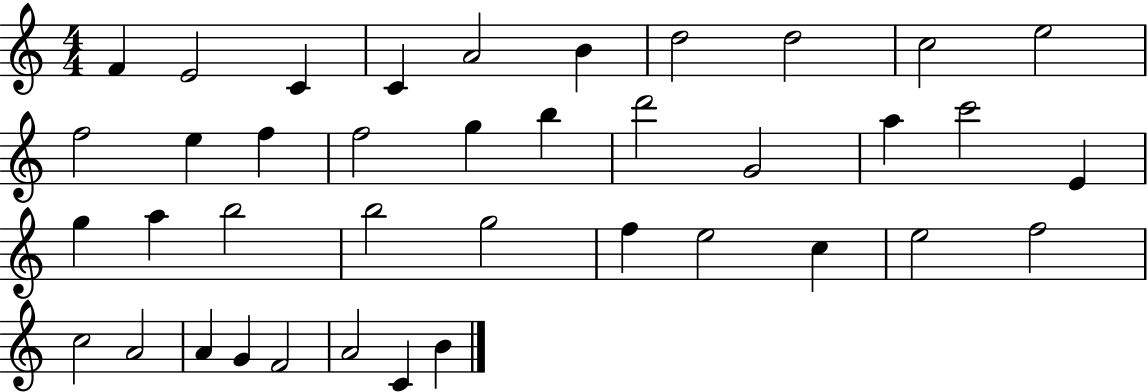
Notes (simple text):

F4/q E4/h C4/q C4/q A4/h B4/q D5/h D5/h C5/h E5/h F5/h E5/q F5/q F5/h G5/q B5/q D6/h G4/h A5/q C6/h E4/q G5/q A5/q B5/h B5/h G5/h F5/q E5/h C5/q E5/h F5/h C5/h A4/h A4/q G4/q F4/h A4/h C4/q B4/q